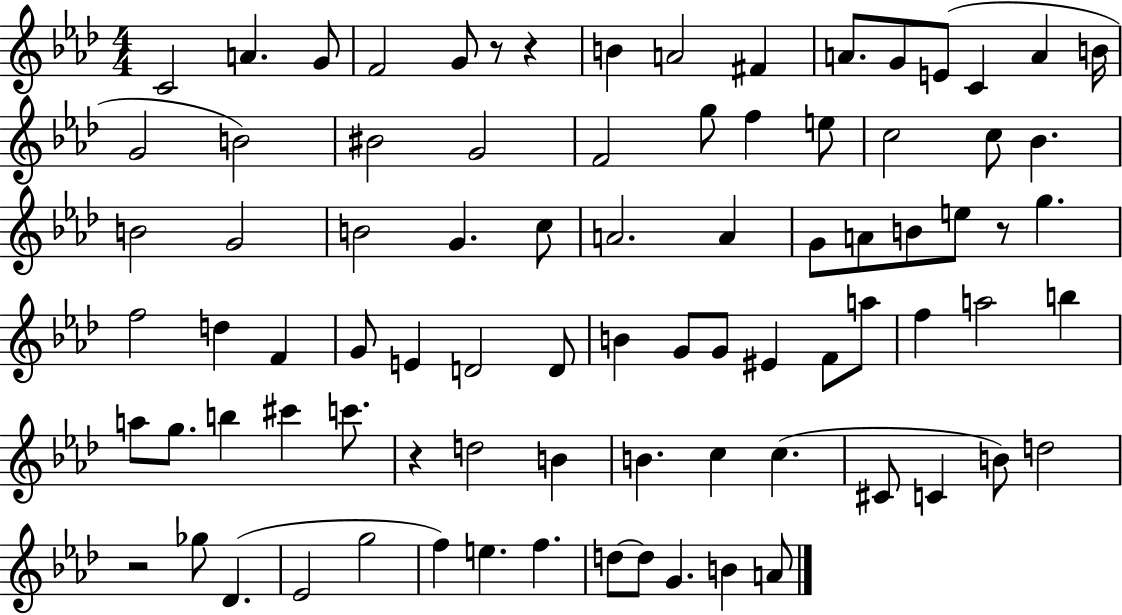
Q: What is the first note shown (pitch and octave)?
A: C4